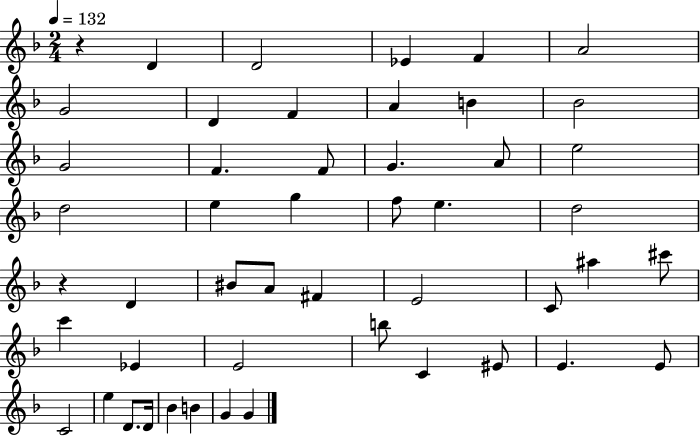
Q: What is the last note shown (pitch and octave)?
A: G4